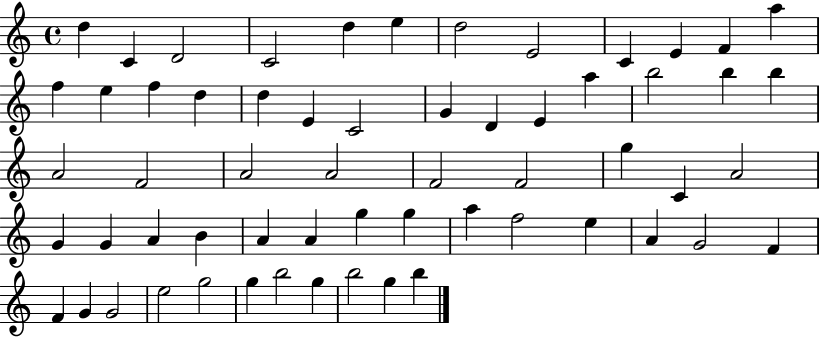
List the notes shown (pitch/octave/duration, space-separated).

D5/q C4/q D4/h C4/h D5/q E5/q D5/h E4/h C4/q E4/q F4/q A5/q F5/q E5/q F5/q D5/q D5/q E4/q C4/h G4/q D4/q E4/q A5/q B5/h B5/q B5/q A4/h F4/h A4/h A4/h F4/h F4/h G5/q C4/q A4/h G4/q G4/q A4/q B4/q A4/q A4/q G5/q G5/q A5/q F5/h E5/q A4/q G4/h F4/q F4/q G4/q G4/h E5/h G5/h G5/q B5/h G5/q B5/h G5/q B5/q